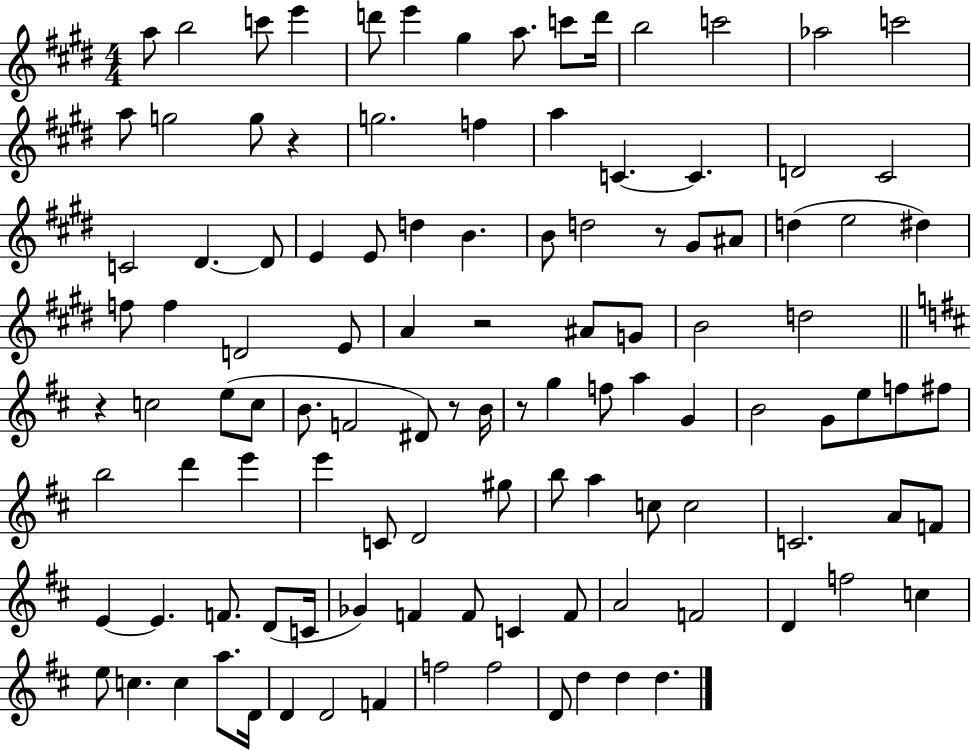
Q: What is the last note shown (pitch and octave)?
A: D5